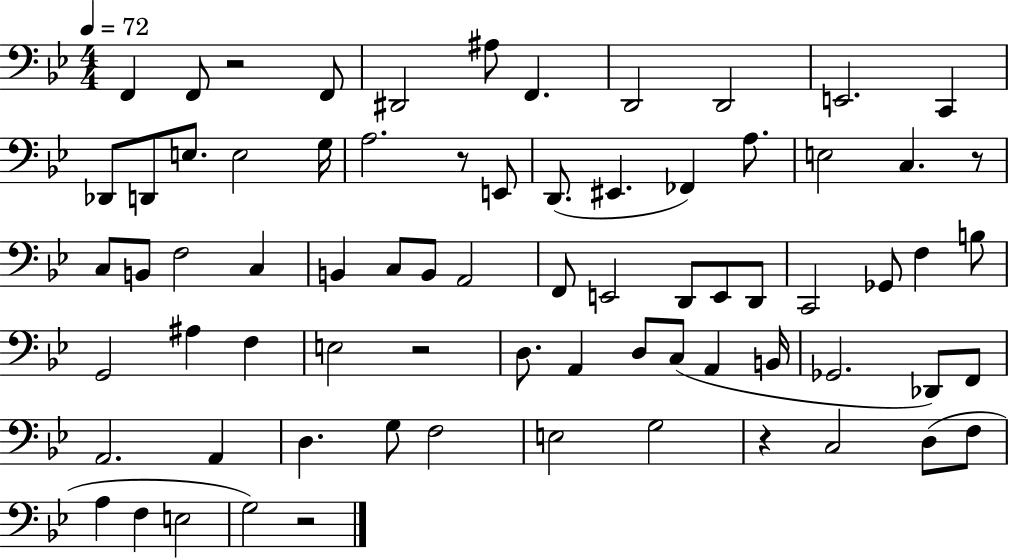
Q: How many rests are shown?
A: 6